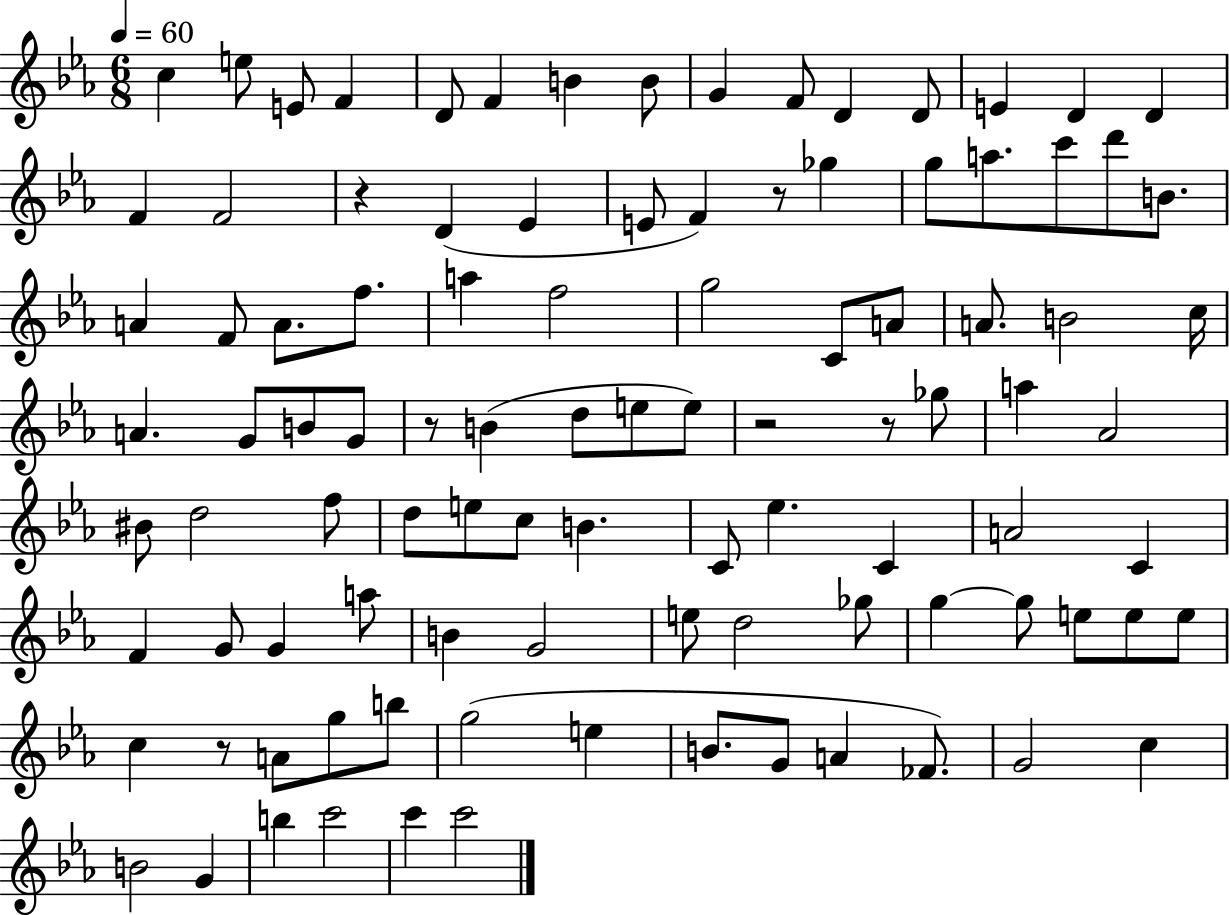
C5/q E5/e E4/e F4/q D4/e F4/q B4/q B4/e G4/q F4/e D4/q D4/e E4/q D4/q D4/q F4/q F4/h R/q D4/q Eb4/q E4/e F4/q R/e Gb5/q G5/e A5/e. C6/e D6/e B4/e. A4/q F4/e A4/e. F5/e. A5/q F5/h G5/h C4/e A4/e A4/e. B4/h C5/s A4/q. G4/e B4/e G4/e R/e B4/q D5/e E5/e E5/e R/h R/e Gb5/e A5/q Ab4/h B#4/e D5/h F5/e D5/e E5/e C5/e B4/q. C4/e Eb5/q. C4/q A4/h C4/q F4/q G4/e G4/q A5/e B4/q G4/h E5/e D5/h Gb5/e G5/q G5/e E5/e E5/e E5/e C5/q R/e A4/e G5/e B5/e G5/h E5/q B4/e. G4/e A4/q Fb4/e. G4/h C5/q B4/h G4/q B5/q C6/h C6/q C6/h